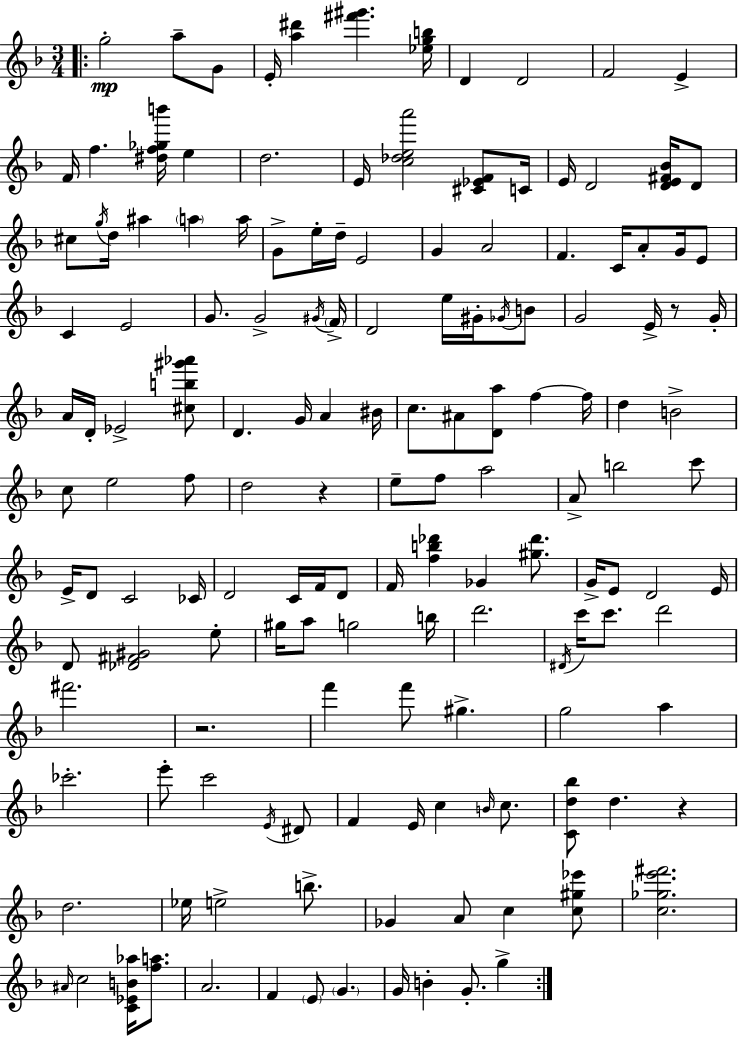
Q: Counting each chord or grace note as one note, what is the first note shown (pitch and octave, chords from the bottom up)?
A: G5